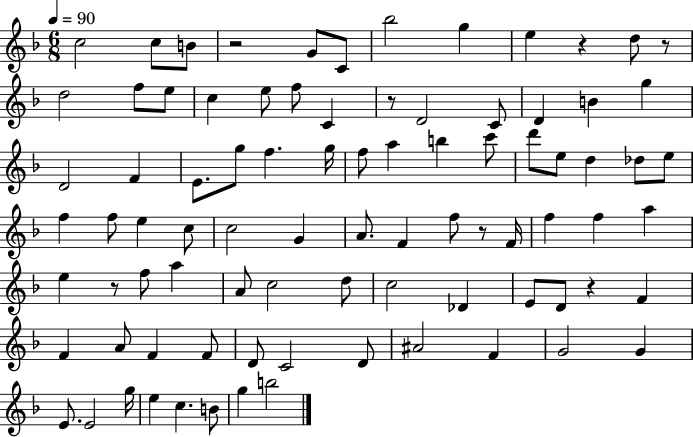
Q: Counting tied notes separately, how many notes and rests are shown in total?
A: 86